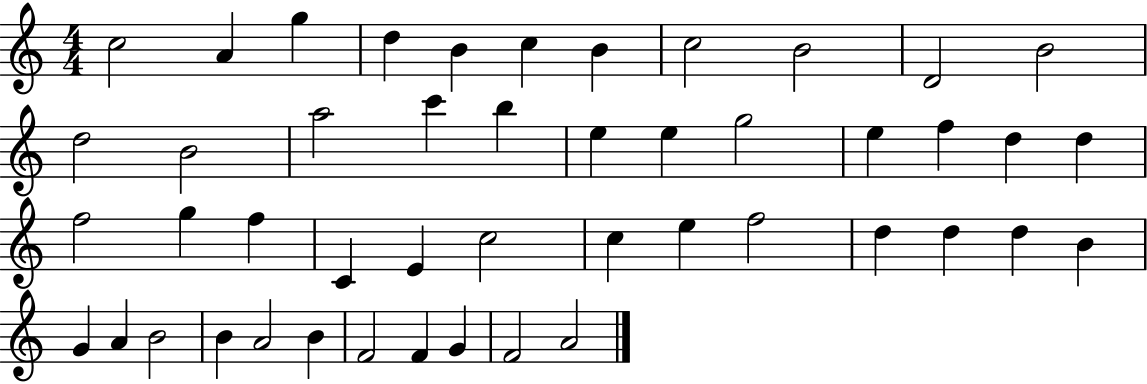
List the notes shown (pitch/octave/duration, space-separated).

C5/h A4/q G5/q D5/q B4/q C5/q B4/q C5/h B4/h D4/h B4/h D5/h B4/h A5/h C6/q B5/q E5/q E5/q G5/h E5/q F5/q D5/q D5/q F5/h G5/q F5/q C4/q E4/q C5/h C5/q E5/q F5/h D5/q D5/q D5/q B4/q G4/q A4/q B4/h B4/q A4/h B4/q F4/h F4/q G4/q F4/h A4/h